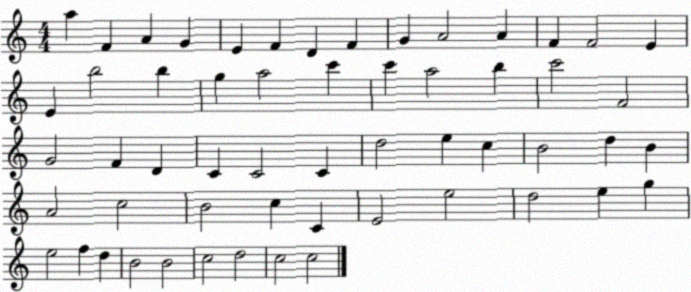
X:1
T:
M:4/4
L:1/8
K:C
a2 F2 A2 G2 | E2 F2 D2 F2 | G2 A4 A2 | F2 F4 E2 |
E2 b4 b2 | g2 a4 c'2 | c'2 a4 b2 | c'4 F4 |
G4 F2 D2 | C2 C4 C2 | d4 e2 c2 | B4 d2 B2 |
A4 c4 | B4 c2 C2 | E4 e4 | d4 e2 g2 |
e4 f2 d2 | B4 B4 | c4 d4 | c4 c4 |]